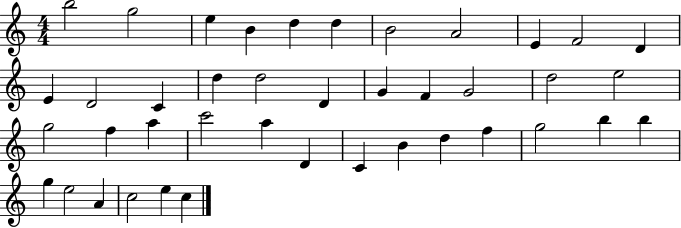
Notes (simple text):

B5/h G5/h E5/q B4/q D5/q D5/q B4/h A4/h E4/q F4/h D4/q E4/q D4/h C4/q D5/q D5/h D4/q G4/q F4/q G4/h D5/h E5/h G5/h F5/q A5/q C6/h A5/q D4/q C4/q B4/q D5/q F5/q G5/h B5/q B5/q G5/q E5/h A4/q C5/h E5/q C5/q